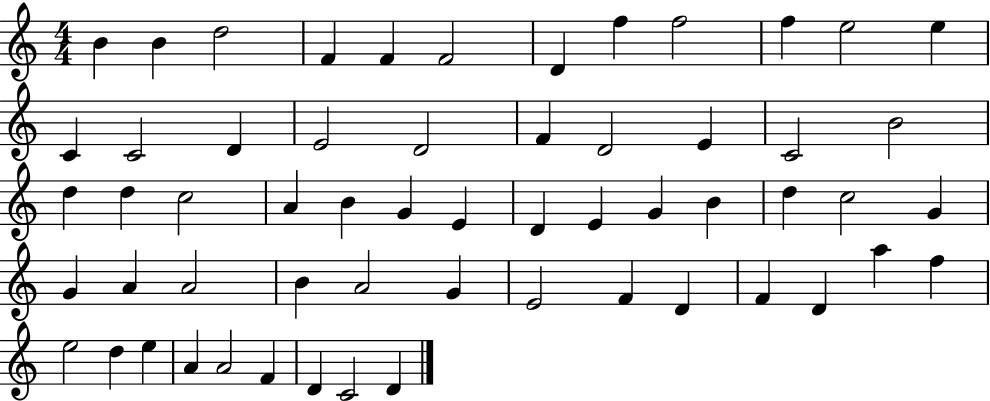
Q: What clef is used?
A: treble